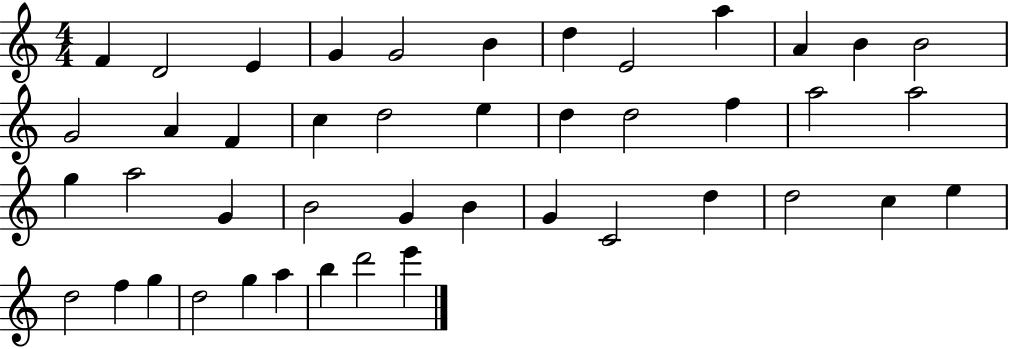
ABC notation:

X:1
T:
M:4/4
L:1/8
K:C
F2 D4 E2 | G2 G4 B2 | d2 E4 a2 | A2 B2 B4 |
G4 A2 F2 | c2 d4 e2 | d2 d4 f2 | a4 a4 |
g2 a4 G2 | B4 G2 B2 | G2 C4 d2 | d4 c2 e2 |
d4 f2 g2 | d4 g2 a2 | b2 d'4 e'2 |]